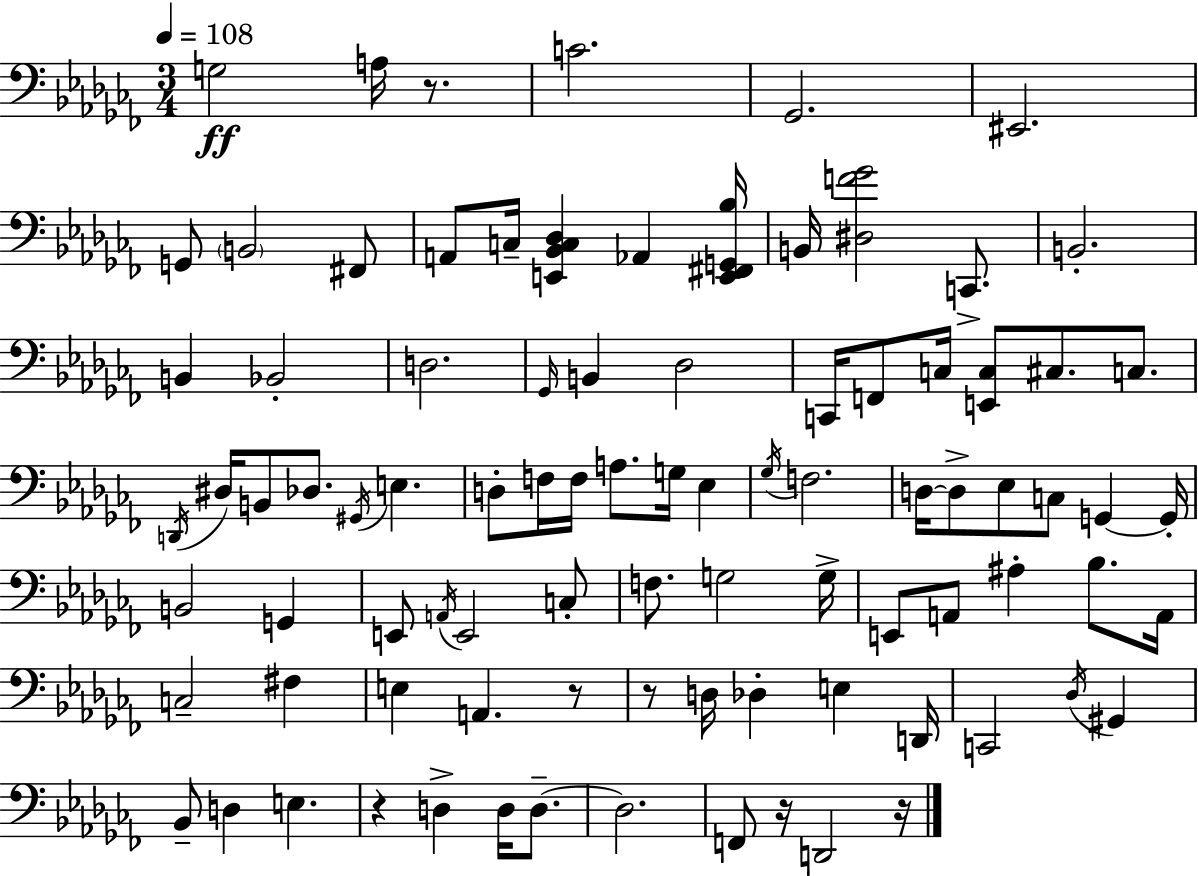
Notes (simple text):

G3/h A3/s R/e. C4/h. Gb2/h. E#2/h. G2/e B2/h F#2/e A2/e C3/s [E2,Bb2,C3,Db3]/q Ab2/q [E2,F#2,G2,Bb3]/s B2/s [D#3,F4,Gb4]/h C2/e. B2/h. B2/q Bb2/h D3/h. {Gb2/s} B2/q Db3/h C2/s F2/e C3/s [E2,C3]/e C#3/e. C3/e. {D2/s} D#3/s B2/e Db3/e. {G#2/s} E3/q. D3/e F3/s F3/s A3/e. G3/s Eb3/q {Gb3/s} F3/h. D3/s D3/e Eb3/e C3/e G2/q G2/s B2/h G2/q E2/e {A2/s} E2/h C3/e F3/e. G3/h G3/s E2/e A2/e A#3/q Bb3/e. A2/s C3/h F#3/q E3/q A2/q. R/e R/e D3/s Db3/q E3/q D2/s C2/h {Db3/s} G#2/q Bb2/e D3/q E3/q. R/q D3/q D3/s D3/e. D3/h. F2/e R/s D2/h R/s